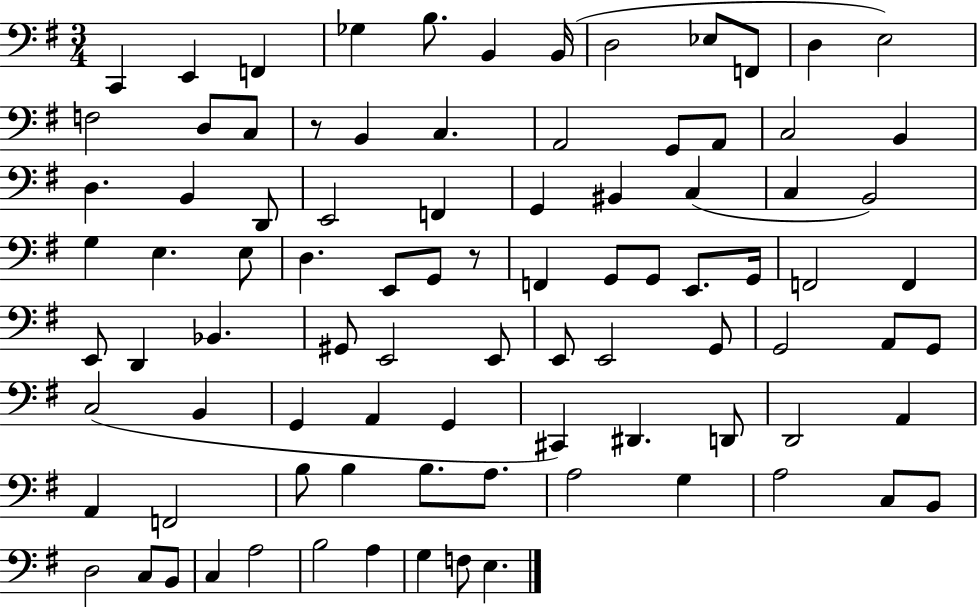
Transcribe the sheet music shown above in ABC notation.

X:1
T:
M:3/4
L:1/8
K:G clef=bass
C,,2 E,,2 =F,,2 | _G,2 B,3/2 B,,2 (B,,/2 | D,4 _E, =F,, | D,2 E,4) |
=F,4 D, C, | z B,,2 C,3 | A,,4 G,, A,, | C,4 B,,2 |
D,3 B,,2 D,, | E,,4 =F,,2 | G,,2 ^B,,2 (C,2 | C,2 B,,4) |
G,2 E,3 E, | D,3 E,, G,, z | =F,,2 G,, G,, E,,3/2 G,,/2 | =F,,4 =F,,2 |
E,, D,,2 _B,,3 | ^G,, E,,4 E,, | E,, E,,4 G,, | G,,4 A,, G,, |
(C,4 B,,2 | G,,2 A,,2 G,,2 | ^C,,2) ^D,,3 =D,, | D,,4 A,,2 |
A,,2 =F,,4 | B, B,2 B,3/2 A,3/2 | A,4 G,2 | A,4 C, B,, |
D,4 C, B,, | C,2 A,4 | B,4 A,2 | G,2 =F, E,3 |]